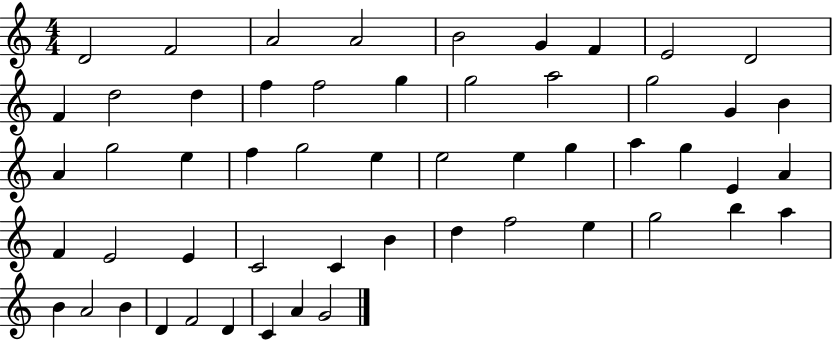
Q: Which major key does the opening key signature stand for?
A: C major